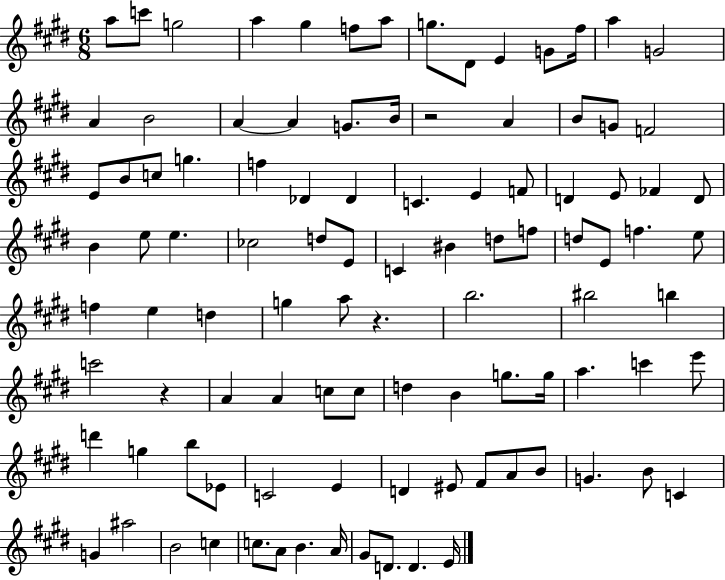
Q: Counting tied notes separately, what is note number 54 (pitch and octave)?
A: E5